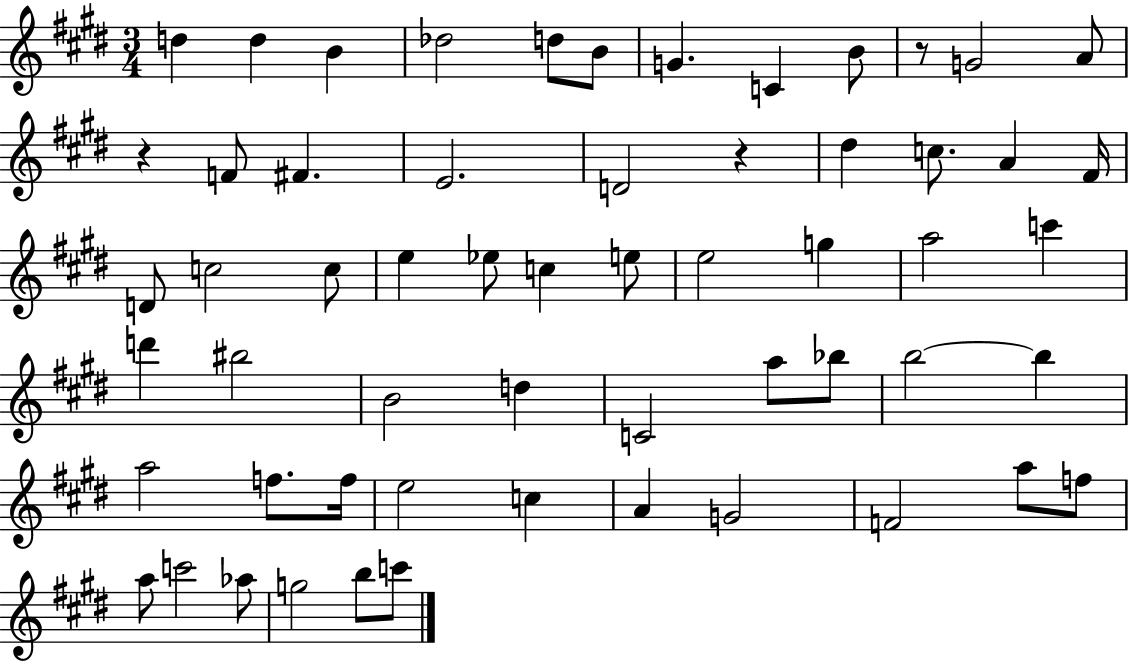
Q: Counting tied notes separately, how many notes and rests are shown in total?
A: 58